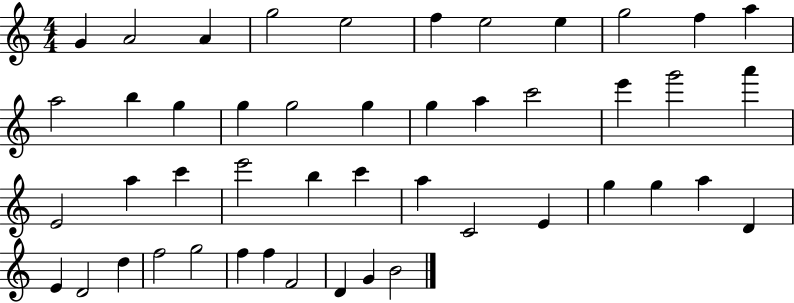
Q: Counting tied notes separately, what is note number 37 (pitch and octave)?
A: E4